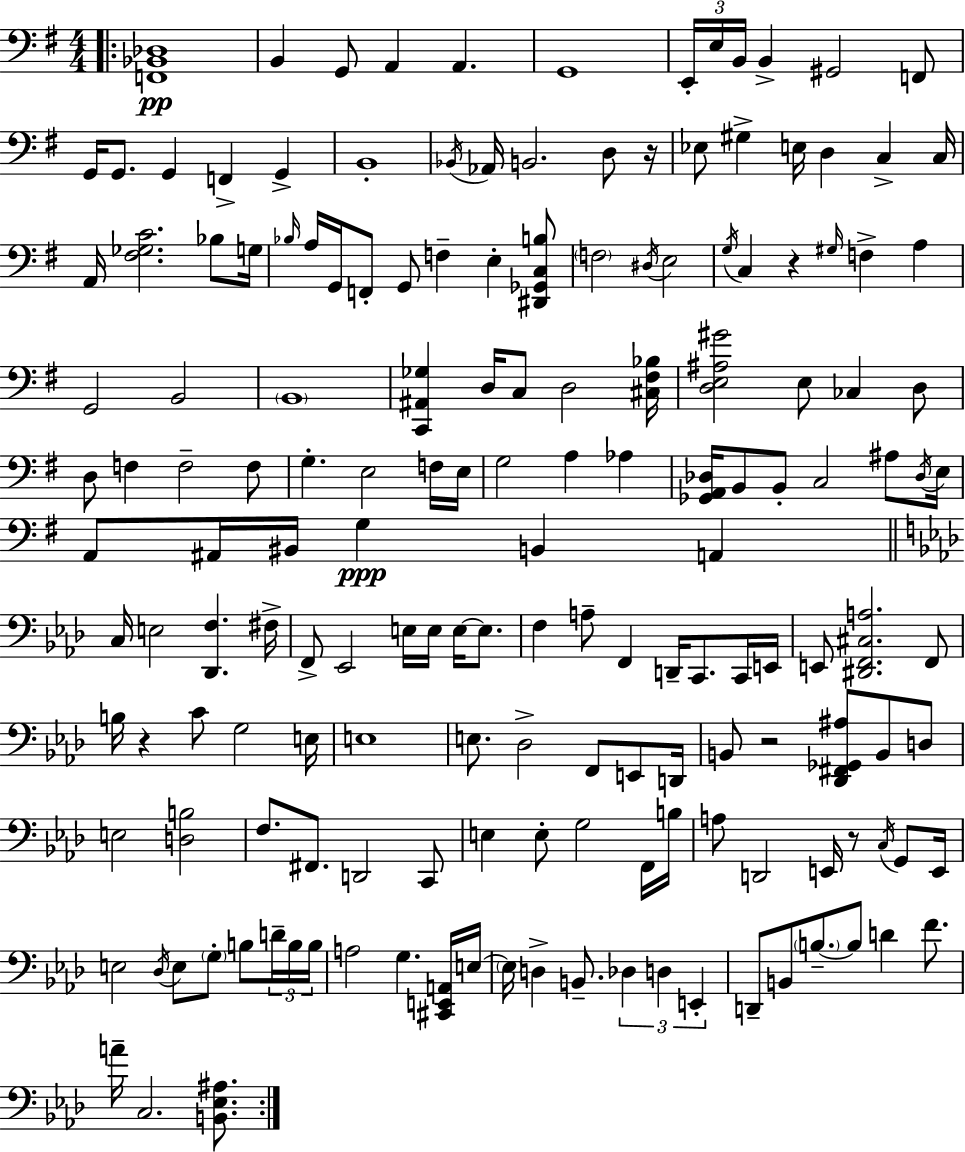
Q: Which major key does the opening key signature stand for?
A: G major